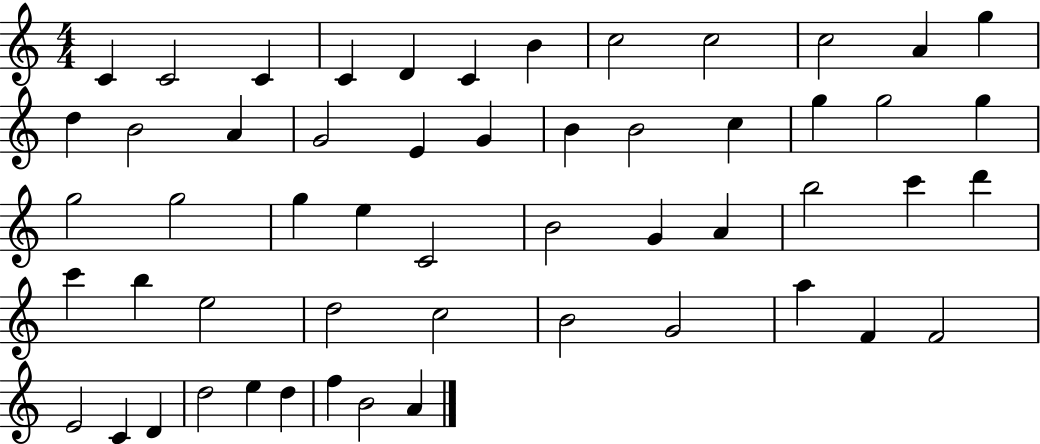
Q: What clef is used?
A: treble